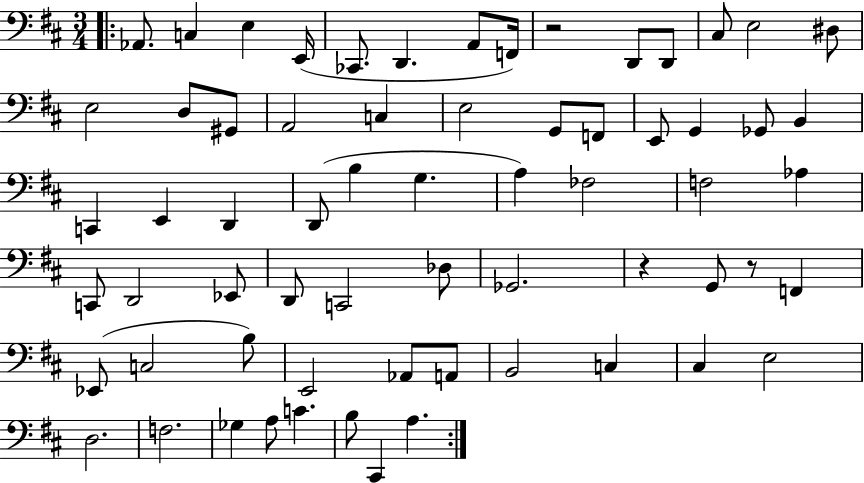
X:1
T:
M:3/4
L:1/8
K:D clef=bass
|: _A,,3/2 =C,2 E,2 (E,,/2 | _C,,3/2 D,,3 A,, =F,,/2) | z4 D,, D,, | C, E,4 ^D, |
E,4 D, ^G,, | A,,4 =C,2 | E,4 G,, =F,, | E,, G,,2 _G,, B,,2 |
=C,,2 E,,2 D,,2 | (D,, B,2 G,3 | A,2) _F,4 | =F,4 _A,2 |
=C,, D,,4 _E,, | D,, =C,,4 _D, | _G,,6 | z2 G,, z =F,,2 |
(_E,, =C,4 B,) | E,,4 _A,, =A,, | B,,4 =C,2 | C,2 E,4 |
D,6 | =F,6 | _G,2 A, =C3 | B, C,,2 A,3 :|